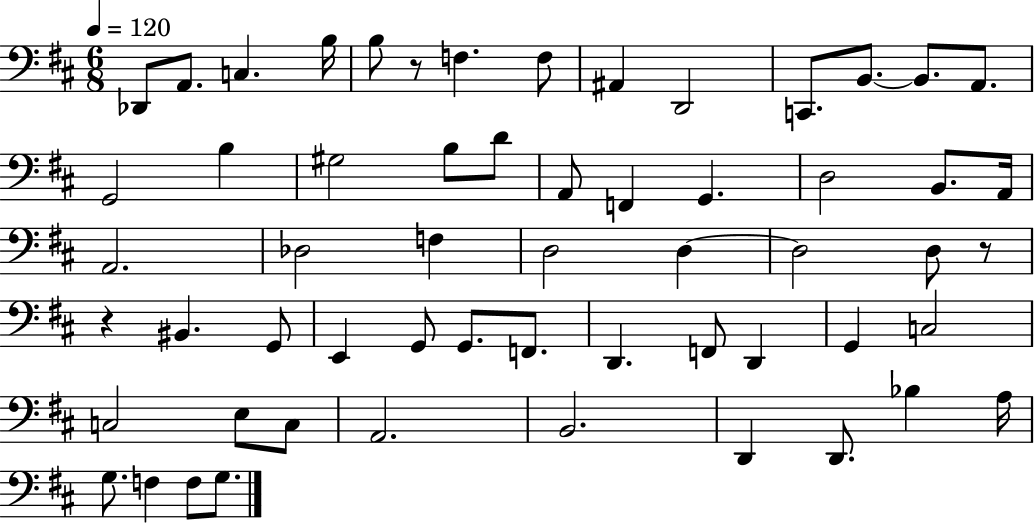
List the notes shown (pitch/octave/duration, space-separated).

Db2/e A2/e. C3/q. B3/s B3/e R/e F3/q. F3/e A#2/q D2/h C2/e. B2/e. B2/e. A2/e. G2/h B3/q G#3/h B3/e D4/e A2/e F2/q G2/q. D3/h B2/e. A2/s A2/h. Db3/h F3/q D3/h D3/q D3/h D3/e R/e R/q B#2/q. G2/e E2/q G2/e G2/e. F2/e. D2/q. F2/e D2/q G2/q C3/h C3/h E3/e C3/e A2/h. B2/h. D2/q D2/e. Bb3/q A3/s G3/e. F3/q F3/e G3/e.